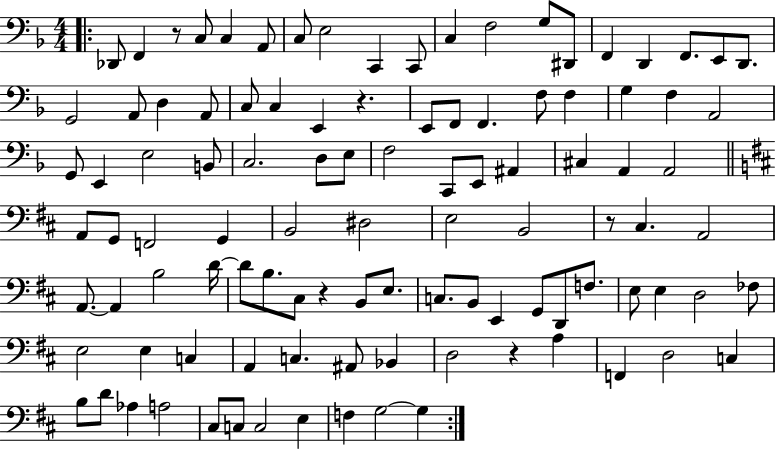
X:1
T:
M:4/4
L:1/8
K:F clef=bass
|: _D,, F,,2 z C, C,2 A,, | C, E,4 C,,2 C,, | C,2 F,4 G, ^D,, | F,,2 D,,2 F,,3/2 E,, D,,3/2 |
G,,4 A,, D,2 A,, | C, C,2 E,,2 z3 | E,, F,, F,,3 F, F,2 | G,2 F,2 A,,4 |
G,, E,,2 E,4 =B,, | C,6 D, E, | F,4 C,, E,, ^A,,2 | ^C,2 A,,2 A,,4 ||
K:Bm clef=bass
A,, G,, =F,,4 G,,2 | B,,4 ^D,4 | E,4 B,,4 | z C,3 A,,4 |
A,,3/2- A,,2 B,4 D/2- | D B,3/2 C, z2 B,, E,3/2 | =C,3/2 B,, E,,2 G,, D,, =F,3/2 | E, E,2 D,4 _F, |
E,4 E,2 =C,2 | A,,2 =C,3 ^A,, _B,,2 | D,4 z2 A,2 | =F,,2 D,4 =C,2 |
B, D _A,2 =A,4 | C, =C, =C,4 E,2 | =F,2 G,4- G,2 :|